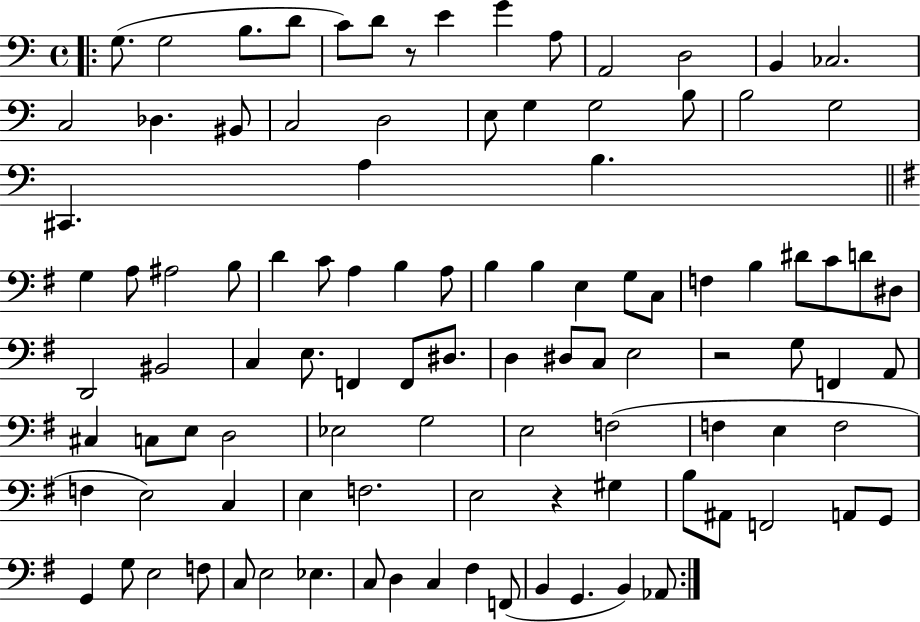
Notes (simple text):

G3/e. G3/h B3/e. D4/e C4/e D4/e R/e E4/q G4/q A3/e A2/h D3/h B2/q Cb3/h. C3/h Db3/q. B#2/e C3/h D3/h E3/e G3/q G3/h B3/e B3/h G3/h C#2/q. A3/q B3/q. G3/q A3/e A#3/h B3/e D4/q C4/e A3/q B3/q A3/e B3/q B3/q E3/q G3/e C3/e F3/q B3/q D#4/e C4/e D4/e D#3/e D2/h B#2/h C3/q E3/e. F2/q F2/e D#3/e. D3/q D#3/e C3/e E3/h R/h G3/e F2/q A2/e C#3/q C3/e E3/e D3/h Eb3/h G3/h E3/h F3/h F3/q E3/q F3/h F3/q E3/h C3/q E3/q F3/h. E3/h R/q G#3/q B3/e A#2/e F2/h A2/e G2/e G2/q G3/e E3/h F3/e C3/e E3/h Eb3/q. C3/e D3/q C3/q F#3/q F2/e B2/q G2/q. B2/q Ab2/e